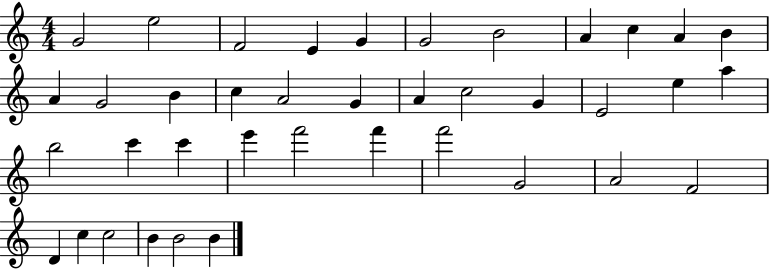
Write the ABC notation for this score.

X:1
T:
M:4/4
L:1/8
K:C
G4 e4 | F4 E2 G2 | G4 B4 | A2 c2 A2 B2 |
A2 G4 B2 | c2 A4 G2 | A2 c4 G2 | E4 e2 a2 |
b4 c'2 c'2 | e'2 f'4 f'2 | f'4 G4 | A4 F4 |
D2 c2 c4 | B2 B4 B2 |]